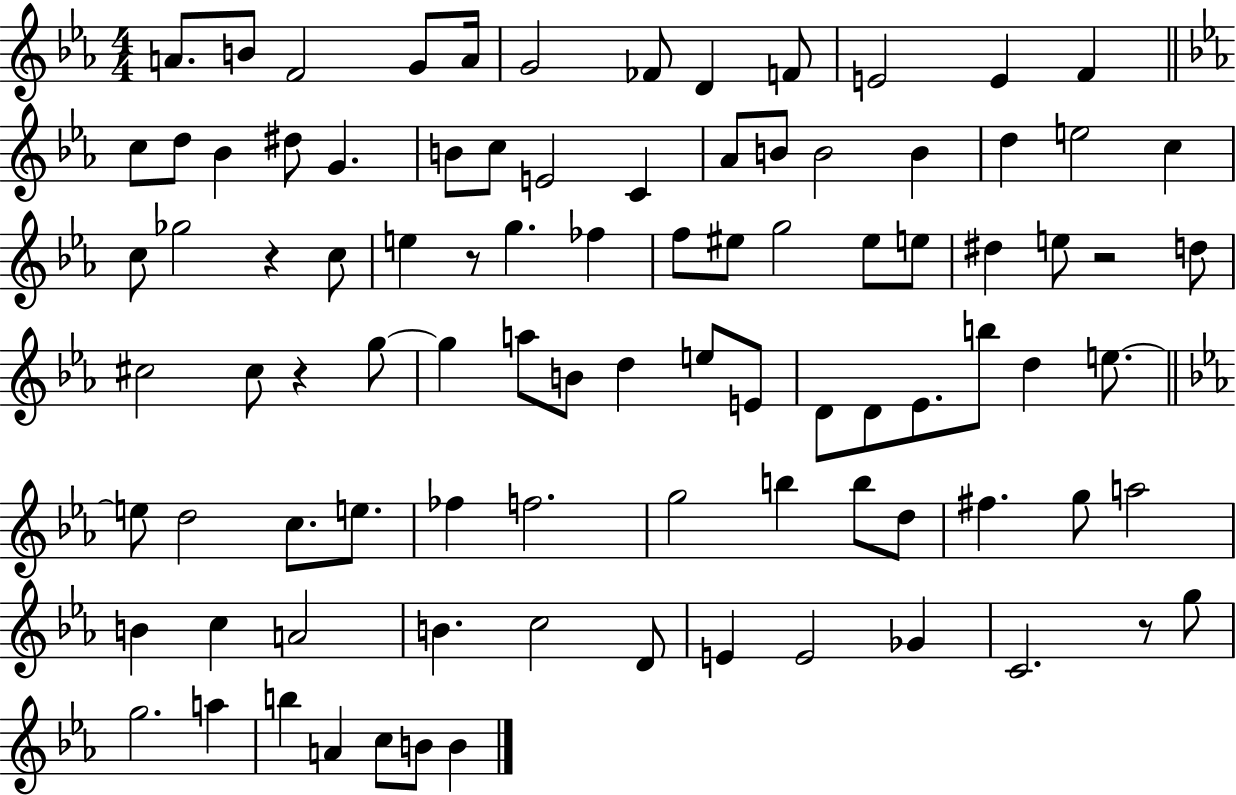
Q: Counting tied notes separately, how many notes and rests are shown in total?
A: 93